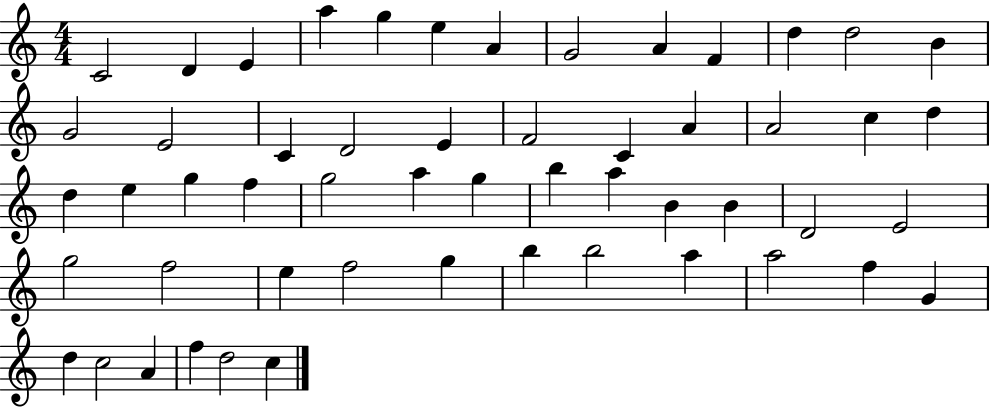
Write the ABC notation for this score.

X:1
T:
M:4/4
L:1/8
K:C
C4 D2 E2 | a2 g2 e2 A2 | G4 A2 F2 | d2 d4 B2 |
G4 E4 | C2 D4 E2 | F4 C2 A2 | A4 c2 d2 |
d2 e2 g2 f2 | g4 a2 g2 | b2 a2 B2 B2 | D4 E4 |
g4 f4 | e2 f4 g2 | b2 b4 a2 | a4 f2 G2 |
d2 c4 A2 | f2 d4 c2 |]